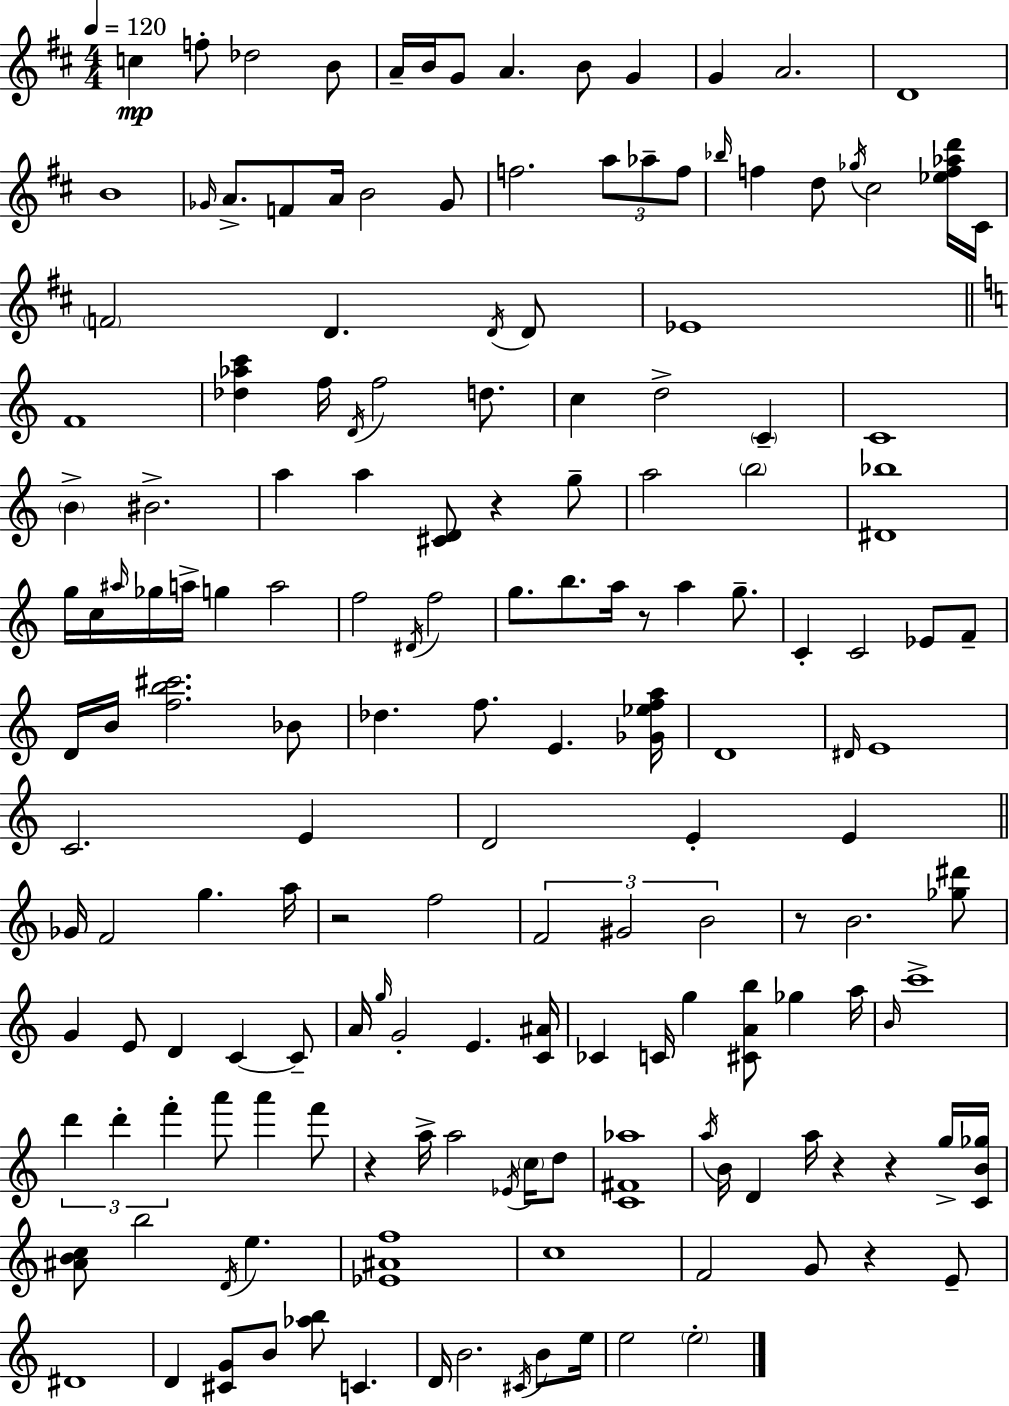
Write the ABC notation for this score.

X:1
T:
M:4/4
L:1/8
Q:1/4=120
K:D
!mp!=c2 .=f _d4 B | !tenuto!A/2 B/2 G A3 B G2 | G2 A6 | D8 |
B8 | {_G/2} !accent!A3/2 =F A/2 B4 _G | =f6 (3a !tenuto!_a =f | {_b/2} =f2 d {/_g/2} c4 [_e=f_ad']/2 C/2 |
=F4 D3 {/D/2} D | _E8 ||
K:Am
F8 | [_d_ac']2 f/2 {/=D/2} f4 =d3/2 | c2 !accent!d4 !tenuto!C2 | C8 |
!accent!B2 !accent!^B6 | a2 a2 [^CD] z2 !tenuto!g | a4 b4 | [^D_b]8 |
g/2 c/2 {^a/2} _g/2 !accent!=a/2 =g2 =a4 | f4 {/^D/2} f4 | g3/2 b3/2 a/2 z a2 !tenuto!g3/2 | .C2 C4 _E !tenuto!F |
D/2 B/2 [fb^c']6 _B | _d3 f3/2 E3 [_G_efa]/2 | D8 | {^D/2} E8 |
C6 E2 | D4 .E2 E2 ||
K:Am
_G/2 F4 =g3 a/2 | z4 f4 | (3F4 ^G4 B4 | z B6 [_g^d'] |
G2 E D2 C2- !tenuto!C | A/2 {g/2} .G4 E3 [C^A]/2 | _C2 =C/2 g2 [^CAb] _g2 a/2 | {B/2} !accent!c'8 |
(3d'2 .d'2 .f'2 a' a'2 f' | z2 !accent!a/2 a4 {/_E/2} c/2 d | [C^F_a]8 | {/a/2} B/2 D2 a/2 z2 z2 !accent!g/2 [CB_g]/2 |
[^ABc] b4 {/D/2} e3 | [_E^Af]8 | c8 | F4 G z2 !tenuto!E |
^D8 | D2 [^CG] B [_ab] =C3 | D/2 B6 {/^C/2} B e/2 | e4 .e4 |]